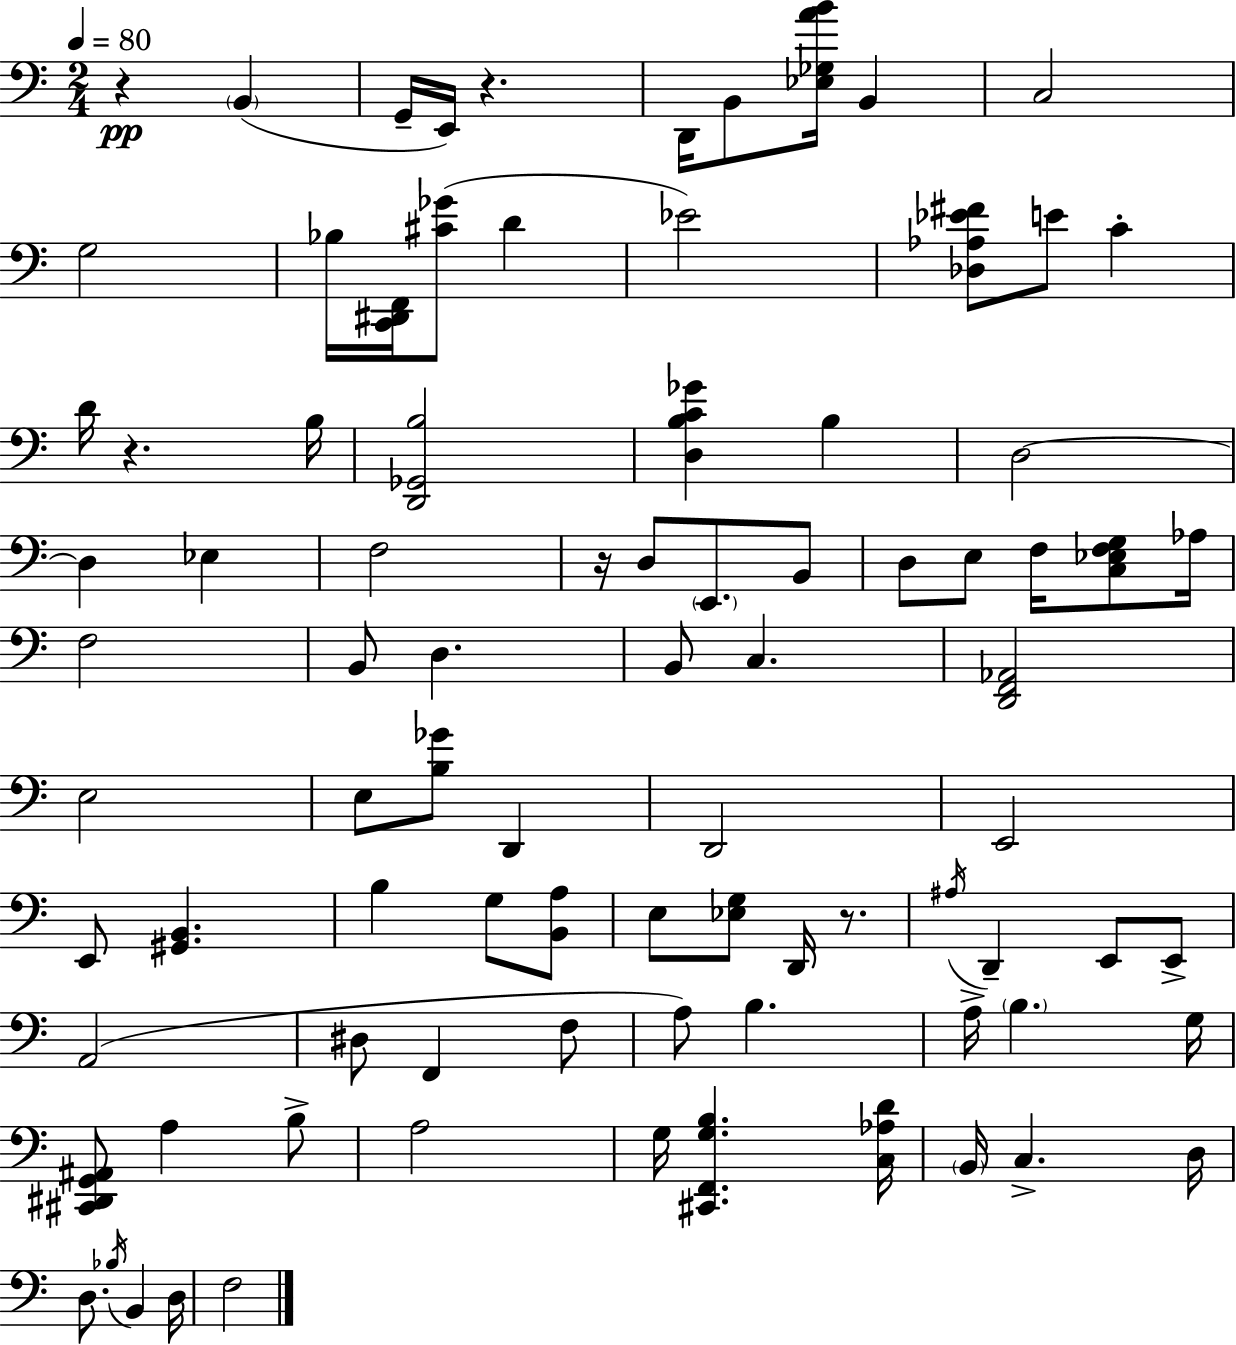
R/q B2/q G2/s E2/s R/q. D2/s B2/e [Eb3,Gb3,A4,B4]/s B2/q C3/h G3/h Bb3/s [C2,D#2,F2]/s [C#4,Gb4]/e D4/q Eb4/h [Db3,Ab3,Eb4,F#4]/e E4/e C4/q D4/s R/q. B3/s [D2,Gb2,B3]/h [D3,B3,C4,Gb4]/q B3/q D3/h D3/q Eb3/q F3/h R/s D3/e E2/e. B2/e D3/e E3/e F3/s [C3,Eb3,F3,G3]/e Ab3/s F3/h B2/e D3/q. B2/e C3/q. [D2,F2,Ab2]/h E3/h E3/e [B3,Gb4]/e D2/q D2/h E2/h E2/e [G#2,B2]/q. B3/q G3/e [B2,A3]/e E3/e [Eb3,G3]/e D2/s R/e. {A#3/s} D2/q E2/e E2/e A2/h D#3/e F2/q F3/e A3/e B3/q. A3/s B3/q. G3/s [C#2,D#2,G2,A#2]/e A3/q B3/e A3/h G3/s [C#2,F2,G3,B3]/q. [C3,Ab3,D4]/s B2/s C3/q. D3/s D3/e. {Bb3/s} B2/q D3/s F3/h